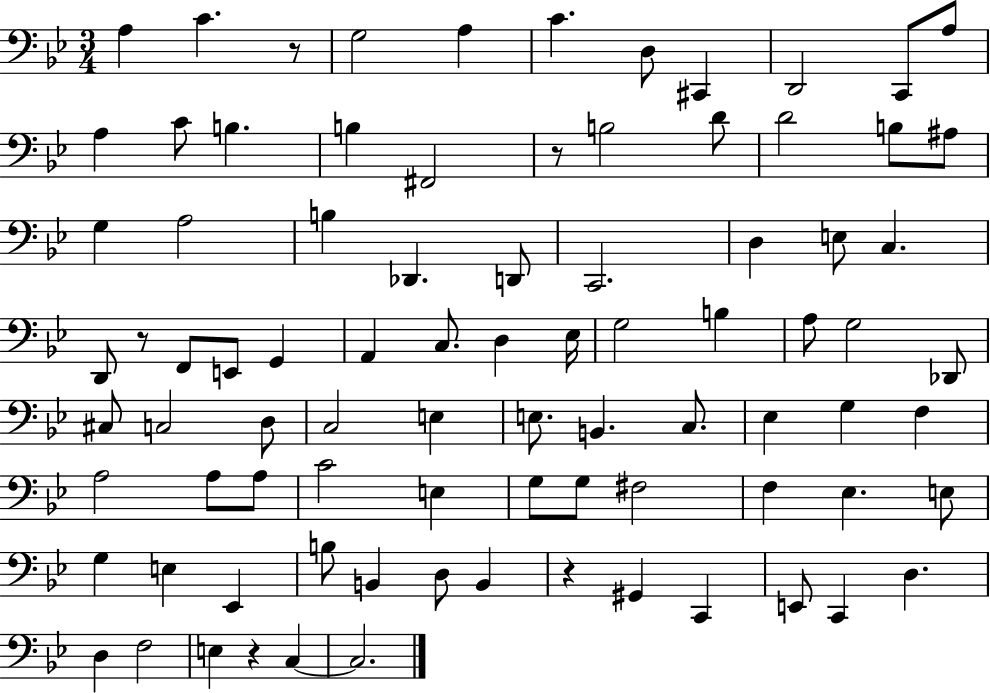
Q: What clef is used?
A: bass